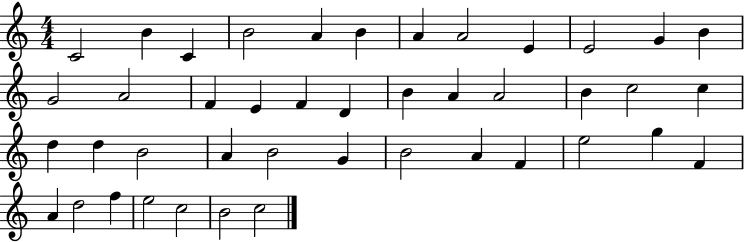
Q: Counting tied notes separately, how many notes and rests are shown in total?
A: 43